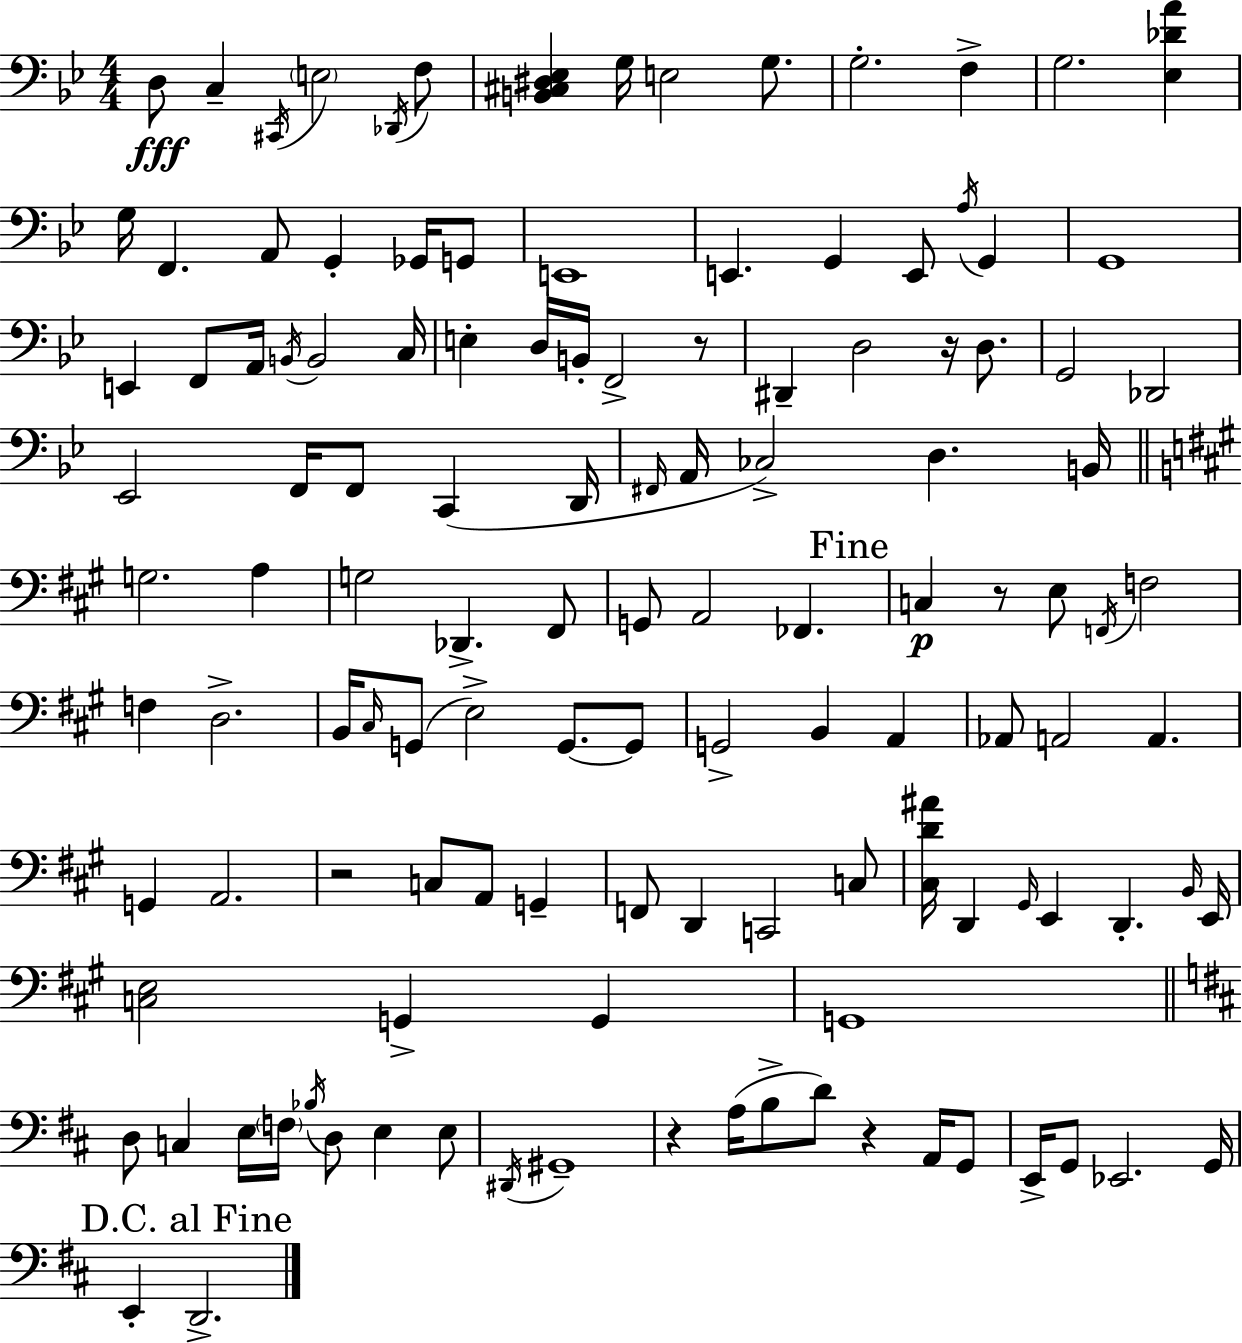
X:1
T:
M:4/4
L:1/8
K:Bb clef=bass
!fff!D, !tenuto!C,2 {/^C,,/2} =E,4 {/_D,,/2} F, | [=B,,^C,^D,E,]2 G,/2 =E,4 G,3/2 | .G,6 !accent!F,2 | G,6 [E,_DA]2 |
G,/2 F,,3 A,, .G,,2 _G,,/2 =G,, | =E,,8 | =E,,3 G,,2 =E,, {/A,/2} G,,2 | G,,8 |
=E,,2 F,, A,,/2 {/=B,,/2} =B,,4 C,/2 | .=E,2 D,/2 .=B,,/2 !accent!F,,4 z | !tenuto!^D,,2 =D,4 z/2 =D,3/2 | G,,4 _D,,4 |
E,,4 F,,/2 F,, (C,,2 D,,/2 | {^F,,/2} A,,/2 !accent!_C,4) D,3 =B,,/2 ||
K:A clef=bass
=G,6 A,2 | =G,4 !accent!_D,,3 F,, | =G,, A,,4 _F,,3 "^Fine"| !p!=C,2 z E, {/=F,,/2} =F,4 |
=F,2 !accent!D,6 | B,,/2 {C,/2} (=G,, !accent!E,4) =G,,3/2- =G,, | !accent!=G,,4 B,,2 A,,2 | _A,, =A,,4 =A,,3 |
=G,,2 A,,6 | z4 =C, A,, !tenuto!=G,,2 | =F,, D,,2 =C,,4 =C, | [C,D^A]/2 D,,2 {G,,/2} E,,2 .D,,3 {B,,/2} E,,/2 |
[=C,E,]4 !accent!=G,,2 =G,,2 | =G,,8 ||
K:D clef=bass
D, =C,2 E,/2 =F,/2 {/_B,/2} D, E,2 E, | {/^D,,/2} !tenuto!^G,,8 | z2 (A,/2 !accent!B, D) z2 A,,/2 G,, | !accent!E,,/2 G,, _E,,6 G,,/2 |
.E,,2 !accent!D,,6 "^D.C. al Fine"|]